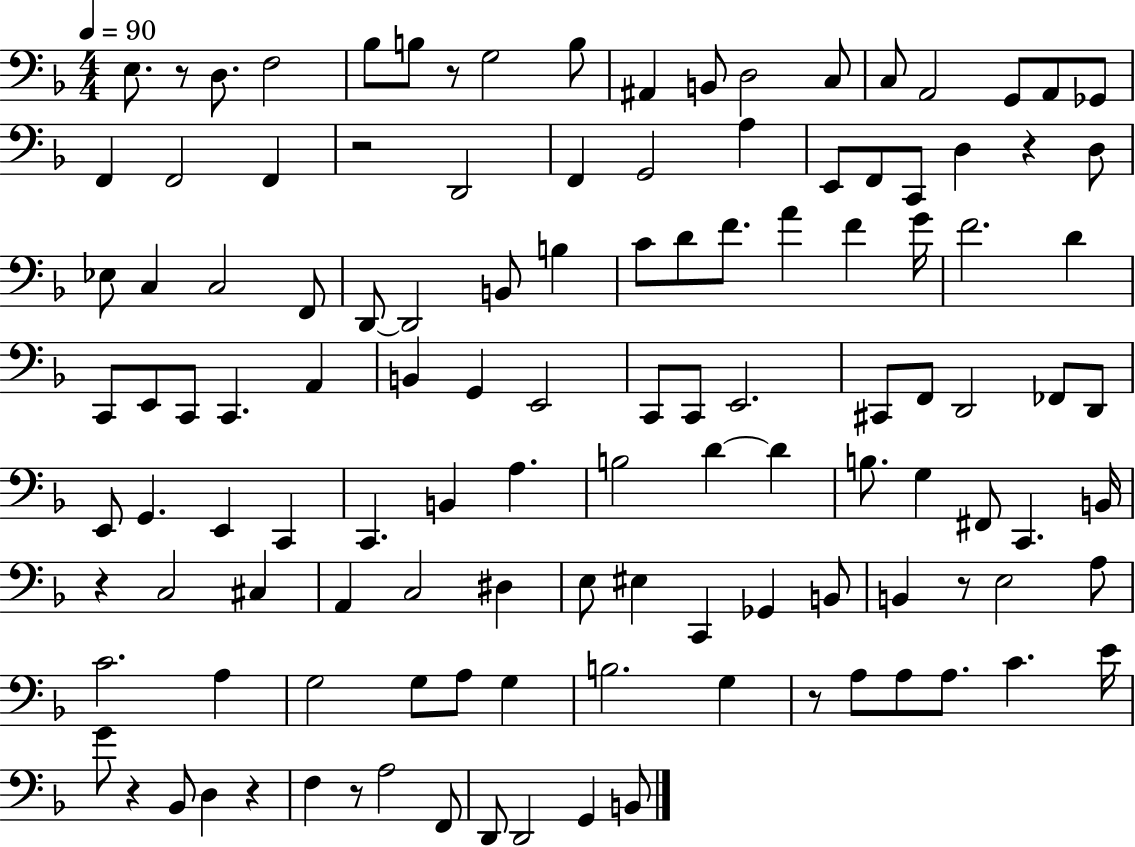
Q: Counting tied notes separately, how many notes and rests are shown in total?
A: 121